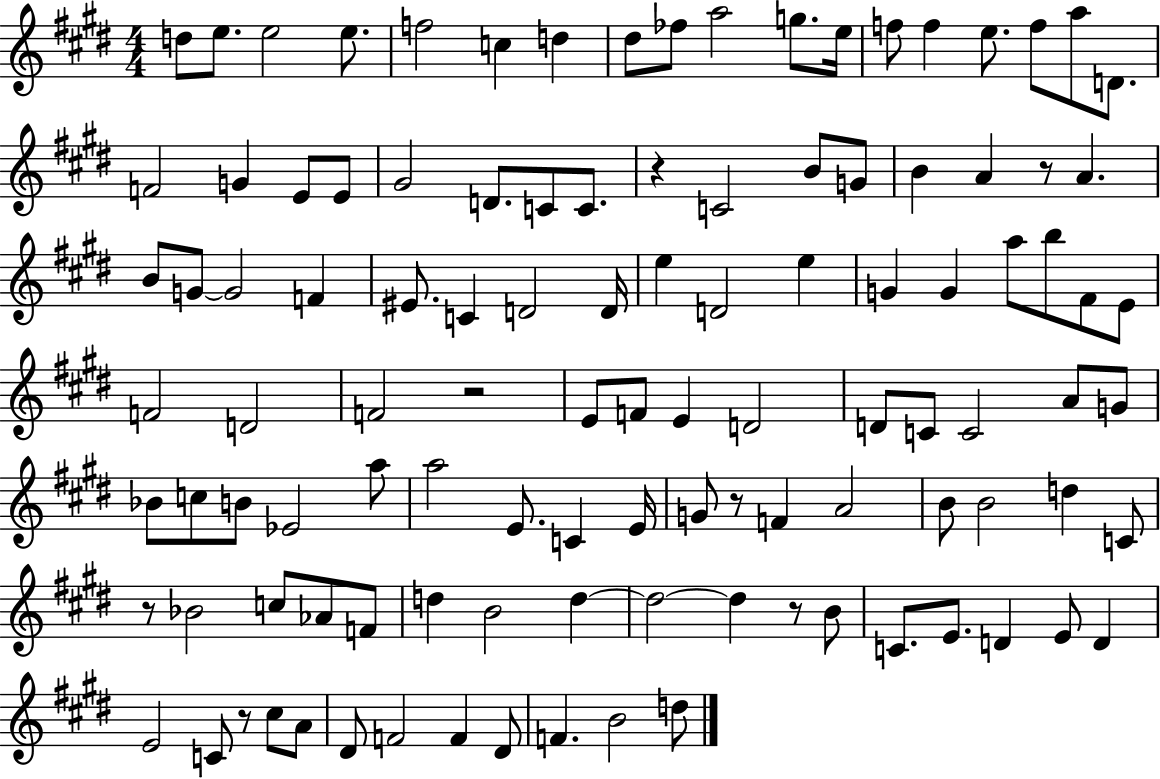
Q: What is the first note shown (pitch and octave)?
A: D5